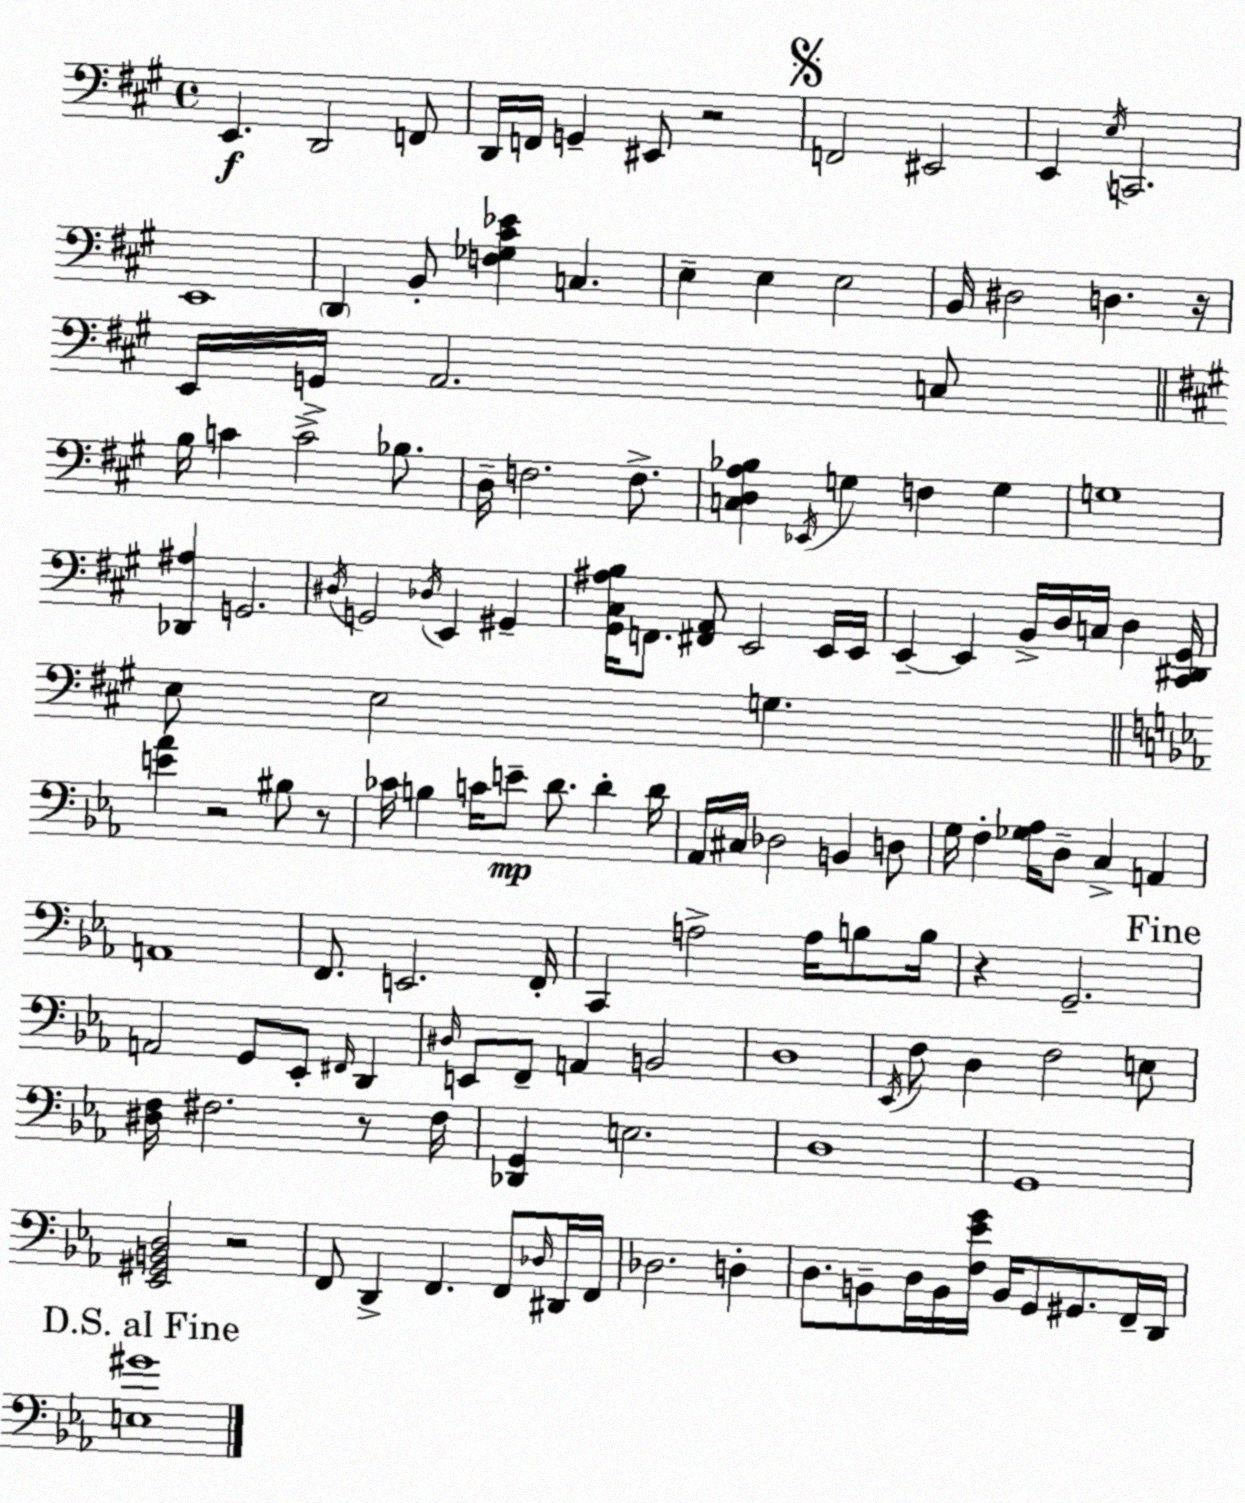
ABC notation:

X:1
T:
M:C
L:1/8
K:A clef=bass
!f!E,,3 D,,4 =F,, | D,,/2 =F,,/2 !tenuto!=G,,2 ^E,, z4 !segno!| =F,,4 ^E,,4 | E,,2 {/E,/2} =C,,6 |
E,,8 | D,,2 .B,, [=F,_G,C_E]2 =C,3 | !tenuto!E,2 E,2 E,4 | B,,/2 ^D,4 =D,3 z/2 |
E,,/2 !accent!=G,,/2 A,,6 =C, ||
K:A clef=bass
B,/2 =C2 !accent!=C4 _B,3/2 | !tenuto!D,/2 =F,6 !accent!=F,3/2 | [=C,D,A,_B,]2 {/_E,,/2} =G,2 =F,2 =G,2 | =G,8 |
[_D,,^A,]2 =G,,6 | {/^D,/2} =G,,4 {/_D,/2} E,,2 !tenuto!^G,,2 | [G,,C,^A,B,]/2 =F,,3/2 [^F,,=A,,] E,,4 E,,/2 E,,/2 | !tenuto!E,,2- E,,2 !accent!B,,/2 D,/2 =C,/2 D,2 [^C,,^D,,G,,]/2 |
E, E,4 =G,3 ||
K:Eb clef=bass
[=EA]2 z4 ^B, z | _C/2 =B,2 =C/2 !mp!!tenuto!=E D3/2 .D2 D/2 | A,,/2 ^C,/2 _D,4 =B,,2 =D, | G,/2 .F,2 [_G,A,]/2 !tenuto!D, !accent!C,2 =A,,2 |
=A,,8 | F,,3/2 =E,,6 .F,,/2 | C,,2 !accent!=A,4 =A,/2 =B, =B,/2 | z2 !tenuto!G,,6 "^Fine"|
=A,,4 G,, .E,, {^F,,/2} D,,2 | {^D,/2} =E,, !tenuto!F,, =A,,2 =B,,4 | D,8 | {/E,,/2} F, D,2 F,4 =E, |
[^D,F,]/2 ^F,6 z ^F,/2 | [_D,,G,,]2 =E,6 | D,8 | G,,8 |
[E,,^G,,=B,,D,]4 z4 | F,, !accent!D,,2 F,,3 F,, {_D,/2} ^D,,/2 F,,/2 | _D,6 .=D,2 | D,3/2 !tenuto!=B,, D,/2 =B,,/2 [F,EG]/2 =B,,/2 G,, ^G,,3/2 !tenuto!F,,/2 D,,/2 |
[=E,^G]8 "^D.S. al Fine"|]